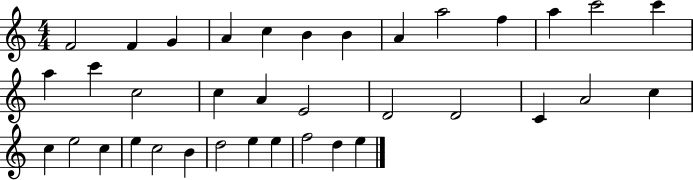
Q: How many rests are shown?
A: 0